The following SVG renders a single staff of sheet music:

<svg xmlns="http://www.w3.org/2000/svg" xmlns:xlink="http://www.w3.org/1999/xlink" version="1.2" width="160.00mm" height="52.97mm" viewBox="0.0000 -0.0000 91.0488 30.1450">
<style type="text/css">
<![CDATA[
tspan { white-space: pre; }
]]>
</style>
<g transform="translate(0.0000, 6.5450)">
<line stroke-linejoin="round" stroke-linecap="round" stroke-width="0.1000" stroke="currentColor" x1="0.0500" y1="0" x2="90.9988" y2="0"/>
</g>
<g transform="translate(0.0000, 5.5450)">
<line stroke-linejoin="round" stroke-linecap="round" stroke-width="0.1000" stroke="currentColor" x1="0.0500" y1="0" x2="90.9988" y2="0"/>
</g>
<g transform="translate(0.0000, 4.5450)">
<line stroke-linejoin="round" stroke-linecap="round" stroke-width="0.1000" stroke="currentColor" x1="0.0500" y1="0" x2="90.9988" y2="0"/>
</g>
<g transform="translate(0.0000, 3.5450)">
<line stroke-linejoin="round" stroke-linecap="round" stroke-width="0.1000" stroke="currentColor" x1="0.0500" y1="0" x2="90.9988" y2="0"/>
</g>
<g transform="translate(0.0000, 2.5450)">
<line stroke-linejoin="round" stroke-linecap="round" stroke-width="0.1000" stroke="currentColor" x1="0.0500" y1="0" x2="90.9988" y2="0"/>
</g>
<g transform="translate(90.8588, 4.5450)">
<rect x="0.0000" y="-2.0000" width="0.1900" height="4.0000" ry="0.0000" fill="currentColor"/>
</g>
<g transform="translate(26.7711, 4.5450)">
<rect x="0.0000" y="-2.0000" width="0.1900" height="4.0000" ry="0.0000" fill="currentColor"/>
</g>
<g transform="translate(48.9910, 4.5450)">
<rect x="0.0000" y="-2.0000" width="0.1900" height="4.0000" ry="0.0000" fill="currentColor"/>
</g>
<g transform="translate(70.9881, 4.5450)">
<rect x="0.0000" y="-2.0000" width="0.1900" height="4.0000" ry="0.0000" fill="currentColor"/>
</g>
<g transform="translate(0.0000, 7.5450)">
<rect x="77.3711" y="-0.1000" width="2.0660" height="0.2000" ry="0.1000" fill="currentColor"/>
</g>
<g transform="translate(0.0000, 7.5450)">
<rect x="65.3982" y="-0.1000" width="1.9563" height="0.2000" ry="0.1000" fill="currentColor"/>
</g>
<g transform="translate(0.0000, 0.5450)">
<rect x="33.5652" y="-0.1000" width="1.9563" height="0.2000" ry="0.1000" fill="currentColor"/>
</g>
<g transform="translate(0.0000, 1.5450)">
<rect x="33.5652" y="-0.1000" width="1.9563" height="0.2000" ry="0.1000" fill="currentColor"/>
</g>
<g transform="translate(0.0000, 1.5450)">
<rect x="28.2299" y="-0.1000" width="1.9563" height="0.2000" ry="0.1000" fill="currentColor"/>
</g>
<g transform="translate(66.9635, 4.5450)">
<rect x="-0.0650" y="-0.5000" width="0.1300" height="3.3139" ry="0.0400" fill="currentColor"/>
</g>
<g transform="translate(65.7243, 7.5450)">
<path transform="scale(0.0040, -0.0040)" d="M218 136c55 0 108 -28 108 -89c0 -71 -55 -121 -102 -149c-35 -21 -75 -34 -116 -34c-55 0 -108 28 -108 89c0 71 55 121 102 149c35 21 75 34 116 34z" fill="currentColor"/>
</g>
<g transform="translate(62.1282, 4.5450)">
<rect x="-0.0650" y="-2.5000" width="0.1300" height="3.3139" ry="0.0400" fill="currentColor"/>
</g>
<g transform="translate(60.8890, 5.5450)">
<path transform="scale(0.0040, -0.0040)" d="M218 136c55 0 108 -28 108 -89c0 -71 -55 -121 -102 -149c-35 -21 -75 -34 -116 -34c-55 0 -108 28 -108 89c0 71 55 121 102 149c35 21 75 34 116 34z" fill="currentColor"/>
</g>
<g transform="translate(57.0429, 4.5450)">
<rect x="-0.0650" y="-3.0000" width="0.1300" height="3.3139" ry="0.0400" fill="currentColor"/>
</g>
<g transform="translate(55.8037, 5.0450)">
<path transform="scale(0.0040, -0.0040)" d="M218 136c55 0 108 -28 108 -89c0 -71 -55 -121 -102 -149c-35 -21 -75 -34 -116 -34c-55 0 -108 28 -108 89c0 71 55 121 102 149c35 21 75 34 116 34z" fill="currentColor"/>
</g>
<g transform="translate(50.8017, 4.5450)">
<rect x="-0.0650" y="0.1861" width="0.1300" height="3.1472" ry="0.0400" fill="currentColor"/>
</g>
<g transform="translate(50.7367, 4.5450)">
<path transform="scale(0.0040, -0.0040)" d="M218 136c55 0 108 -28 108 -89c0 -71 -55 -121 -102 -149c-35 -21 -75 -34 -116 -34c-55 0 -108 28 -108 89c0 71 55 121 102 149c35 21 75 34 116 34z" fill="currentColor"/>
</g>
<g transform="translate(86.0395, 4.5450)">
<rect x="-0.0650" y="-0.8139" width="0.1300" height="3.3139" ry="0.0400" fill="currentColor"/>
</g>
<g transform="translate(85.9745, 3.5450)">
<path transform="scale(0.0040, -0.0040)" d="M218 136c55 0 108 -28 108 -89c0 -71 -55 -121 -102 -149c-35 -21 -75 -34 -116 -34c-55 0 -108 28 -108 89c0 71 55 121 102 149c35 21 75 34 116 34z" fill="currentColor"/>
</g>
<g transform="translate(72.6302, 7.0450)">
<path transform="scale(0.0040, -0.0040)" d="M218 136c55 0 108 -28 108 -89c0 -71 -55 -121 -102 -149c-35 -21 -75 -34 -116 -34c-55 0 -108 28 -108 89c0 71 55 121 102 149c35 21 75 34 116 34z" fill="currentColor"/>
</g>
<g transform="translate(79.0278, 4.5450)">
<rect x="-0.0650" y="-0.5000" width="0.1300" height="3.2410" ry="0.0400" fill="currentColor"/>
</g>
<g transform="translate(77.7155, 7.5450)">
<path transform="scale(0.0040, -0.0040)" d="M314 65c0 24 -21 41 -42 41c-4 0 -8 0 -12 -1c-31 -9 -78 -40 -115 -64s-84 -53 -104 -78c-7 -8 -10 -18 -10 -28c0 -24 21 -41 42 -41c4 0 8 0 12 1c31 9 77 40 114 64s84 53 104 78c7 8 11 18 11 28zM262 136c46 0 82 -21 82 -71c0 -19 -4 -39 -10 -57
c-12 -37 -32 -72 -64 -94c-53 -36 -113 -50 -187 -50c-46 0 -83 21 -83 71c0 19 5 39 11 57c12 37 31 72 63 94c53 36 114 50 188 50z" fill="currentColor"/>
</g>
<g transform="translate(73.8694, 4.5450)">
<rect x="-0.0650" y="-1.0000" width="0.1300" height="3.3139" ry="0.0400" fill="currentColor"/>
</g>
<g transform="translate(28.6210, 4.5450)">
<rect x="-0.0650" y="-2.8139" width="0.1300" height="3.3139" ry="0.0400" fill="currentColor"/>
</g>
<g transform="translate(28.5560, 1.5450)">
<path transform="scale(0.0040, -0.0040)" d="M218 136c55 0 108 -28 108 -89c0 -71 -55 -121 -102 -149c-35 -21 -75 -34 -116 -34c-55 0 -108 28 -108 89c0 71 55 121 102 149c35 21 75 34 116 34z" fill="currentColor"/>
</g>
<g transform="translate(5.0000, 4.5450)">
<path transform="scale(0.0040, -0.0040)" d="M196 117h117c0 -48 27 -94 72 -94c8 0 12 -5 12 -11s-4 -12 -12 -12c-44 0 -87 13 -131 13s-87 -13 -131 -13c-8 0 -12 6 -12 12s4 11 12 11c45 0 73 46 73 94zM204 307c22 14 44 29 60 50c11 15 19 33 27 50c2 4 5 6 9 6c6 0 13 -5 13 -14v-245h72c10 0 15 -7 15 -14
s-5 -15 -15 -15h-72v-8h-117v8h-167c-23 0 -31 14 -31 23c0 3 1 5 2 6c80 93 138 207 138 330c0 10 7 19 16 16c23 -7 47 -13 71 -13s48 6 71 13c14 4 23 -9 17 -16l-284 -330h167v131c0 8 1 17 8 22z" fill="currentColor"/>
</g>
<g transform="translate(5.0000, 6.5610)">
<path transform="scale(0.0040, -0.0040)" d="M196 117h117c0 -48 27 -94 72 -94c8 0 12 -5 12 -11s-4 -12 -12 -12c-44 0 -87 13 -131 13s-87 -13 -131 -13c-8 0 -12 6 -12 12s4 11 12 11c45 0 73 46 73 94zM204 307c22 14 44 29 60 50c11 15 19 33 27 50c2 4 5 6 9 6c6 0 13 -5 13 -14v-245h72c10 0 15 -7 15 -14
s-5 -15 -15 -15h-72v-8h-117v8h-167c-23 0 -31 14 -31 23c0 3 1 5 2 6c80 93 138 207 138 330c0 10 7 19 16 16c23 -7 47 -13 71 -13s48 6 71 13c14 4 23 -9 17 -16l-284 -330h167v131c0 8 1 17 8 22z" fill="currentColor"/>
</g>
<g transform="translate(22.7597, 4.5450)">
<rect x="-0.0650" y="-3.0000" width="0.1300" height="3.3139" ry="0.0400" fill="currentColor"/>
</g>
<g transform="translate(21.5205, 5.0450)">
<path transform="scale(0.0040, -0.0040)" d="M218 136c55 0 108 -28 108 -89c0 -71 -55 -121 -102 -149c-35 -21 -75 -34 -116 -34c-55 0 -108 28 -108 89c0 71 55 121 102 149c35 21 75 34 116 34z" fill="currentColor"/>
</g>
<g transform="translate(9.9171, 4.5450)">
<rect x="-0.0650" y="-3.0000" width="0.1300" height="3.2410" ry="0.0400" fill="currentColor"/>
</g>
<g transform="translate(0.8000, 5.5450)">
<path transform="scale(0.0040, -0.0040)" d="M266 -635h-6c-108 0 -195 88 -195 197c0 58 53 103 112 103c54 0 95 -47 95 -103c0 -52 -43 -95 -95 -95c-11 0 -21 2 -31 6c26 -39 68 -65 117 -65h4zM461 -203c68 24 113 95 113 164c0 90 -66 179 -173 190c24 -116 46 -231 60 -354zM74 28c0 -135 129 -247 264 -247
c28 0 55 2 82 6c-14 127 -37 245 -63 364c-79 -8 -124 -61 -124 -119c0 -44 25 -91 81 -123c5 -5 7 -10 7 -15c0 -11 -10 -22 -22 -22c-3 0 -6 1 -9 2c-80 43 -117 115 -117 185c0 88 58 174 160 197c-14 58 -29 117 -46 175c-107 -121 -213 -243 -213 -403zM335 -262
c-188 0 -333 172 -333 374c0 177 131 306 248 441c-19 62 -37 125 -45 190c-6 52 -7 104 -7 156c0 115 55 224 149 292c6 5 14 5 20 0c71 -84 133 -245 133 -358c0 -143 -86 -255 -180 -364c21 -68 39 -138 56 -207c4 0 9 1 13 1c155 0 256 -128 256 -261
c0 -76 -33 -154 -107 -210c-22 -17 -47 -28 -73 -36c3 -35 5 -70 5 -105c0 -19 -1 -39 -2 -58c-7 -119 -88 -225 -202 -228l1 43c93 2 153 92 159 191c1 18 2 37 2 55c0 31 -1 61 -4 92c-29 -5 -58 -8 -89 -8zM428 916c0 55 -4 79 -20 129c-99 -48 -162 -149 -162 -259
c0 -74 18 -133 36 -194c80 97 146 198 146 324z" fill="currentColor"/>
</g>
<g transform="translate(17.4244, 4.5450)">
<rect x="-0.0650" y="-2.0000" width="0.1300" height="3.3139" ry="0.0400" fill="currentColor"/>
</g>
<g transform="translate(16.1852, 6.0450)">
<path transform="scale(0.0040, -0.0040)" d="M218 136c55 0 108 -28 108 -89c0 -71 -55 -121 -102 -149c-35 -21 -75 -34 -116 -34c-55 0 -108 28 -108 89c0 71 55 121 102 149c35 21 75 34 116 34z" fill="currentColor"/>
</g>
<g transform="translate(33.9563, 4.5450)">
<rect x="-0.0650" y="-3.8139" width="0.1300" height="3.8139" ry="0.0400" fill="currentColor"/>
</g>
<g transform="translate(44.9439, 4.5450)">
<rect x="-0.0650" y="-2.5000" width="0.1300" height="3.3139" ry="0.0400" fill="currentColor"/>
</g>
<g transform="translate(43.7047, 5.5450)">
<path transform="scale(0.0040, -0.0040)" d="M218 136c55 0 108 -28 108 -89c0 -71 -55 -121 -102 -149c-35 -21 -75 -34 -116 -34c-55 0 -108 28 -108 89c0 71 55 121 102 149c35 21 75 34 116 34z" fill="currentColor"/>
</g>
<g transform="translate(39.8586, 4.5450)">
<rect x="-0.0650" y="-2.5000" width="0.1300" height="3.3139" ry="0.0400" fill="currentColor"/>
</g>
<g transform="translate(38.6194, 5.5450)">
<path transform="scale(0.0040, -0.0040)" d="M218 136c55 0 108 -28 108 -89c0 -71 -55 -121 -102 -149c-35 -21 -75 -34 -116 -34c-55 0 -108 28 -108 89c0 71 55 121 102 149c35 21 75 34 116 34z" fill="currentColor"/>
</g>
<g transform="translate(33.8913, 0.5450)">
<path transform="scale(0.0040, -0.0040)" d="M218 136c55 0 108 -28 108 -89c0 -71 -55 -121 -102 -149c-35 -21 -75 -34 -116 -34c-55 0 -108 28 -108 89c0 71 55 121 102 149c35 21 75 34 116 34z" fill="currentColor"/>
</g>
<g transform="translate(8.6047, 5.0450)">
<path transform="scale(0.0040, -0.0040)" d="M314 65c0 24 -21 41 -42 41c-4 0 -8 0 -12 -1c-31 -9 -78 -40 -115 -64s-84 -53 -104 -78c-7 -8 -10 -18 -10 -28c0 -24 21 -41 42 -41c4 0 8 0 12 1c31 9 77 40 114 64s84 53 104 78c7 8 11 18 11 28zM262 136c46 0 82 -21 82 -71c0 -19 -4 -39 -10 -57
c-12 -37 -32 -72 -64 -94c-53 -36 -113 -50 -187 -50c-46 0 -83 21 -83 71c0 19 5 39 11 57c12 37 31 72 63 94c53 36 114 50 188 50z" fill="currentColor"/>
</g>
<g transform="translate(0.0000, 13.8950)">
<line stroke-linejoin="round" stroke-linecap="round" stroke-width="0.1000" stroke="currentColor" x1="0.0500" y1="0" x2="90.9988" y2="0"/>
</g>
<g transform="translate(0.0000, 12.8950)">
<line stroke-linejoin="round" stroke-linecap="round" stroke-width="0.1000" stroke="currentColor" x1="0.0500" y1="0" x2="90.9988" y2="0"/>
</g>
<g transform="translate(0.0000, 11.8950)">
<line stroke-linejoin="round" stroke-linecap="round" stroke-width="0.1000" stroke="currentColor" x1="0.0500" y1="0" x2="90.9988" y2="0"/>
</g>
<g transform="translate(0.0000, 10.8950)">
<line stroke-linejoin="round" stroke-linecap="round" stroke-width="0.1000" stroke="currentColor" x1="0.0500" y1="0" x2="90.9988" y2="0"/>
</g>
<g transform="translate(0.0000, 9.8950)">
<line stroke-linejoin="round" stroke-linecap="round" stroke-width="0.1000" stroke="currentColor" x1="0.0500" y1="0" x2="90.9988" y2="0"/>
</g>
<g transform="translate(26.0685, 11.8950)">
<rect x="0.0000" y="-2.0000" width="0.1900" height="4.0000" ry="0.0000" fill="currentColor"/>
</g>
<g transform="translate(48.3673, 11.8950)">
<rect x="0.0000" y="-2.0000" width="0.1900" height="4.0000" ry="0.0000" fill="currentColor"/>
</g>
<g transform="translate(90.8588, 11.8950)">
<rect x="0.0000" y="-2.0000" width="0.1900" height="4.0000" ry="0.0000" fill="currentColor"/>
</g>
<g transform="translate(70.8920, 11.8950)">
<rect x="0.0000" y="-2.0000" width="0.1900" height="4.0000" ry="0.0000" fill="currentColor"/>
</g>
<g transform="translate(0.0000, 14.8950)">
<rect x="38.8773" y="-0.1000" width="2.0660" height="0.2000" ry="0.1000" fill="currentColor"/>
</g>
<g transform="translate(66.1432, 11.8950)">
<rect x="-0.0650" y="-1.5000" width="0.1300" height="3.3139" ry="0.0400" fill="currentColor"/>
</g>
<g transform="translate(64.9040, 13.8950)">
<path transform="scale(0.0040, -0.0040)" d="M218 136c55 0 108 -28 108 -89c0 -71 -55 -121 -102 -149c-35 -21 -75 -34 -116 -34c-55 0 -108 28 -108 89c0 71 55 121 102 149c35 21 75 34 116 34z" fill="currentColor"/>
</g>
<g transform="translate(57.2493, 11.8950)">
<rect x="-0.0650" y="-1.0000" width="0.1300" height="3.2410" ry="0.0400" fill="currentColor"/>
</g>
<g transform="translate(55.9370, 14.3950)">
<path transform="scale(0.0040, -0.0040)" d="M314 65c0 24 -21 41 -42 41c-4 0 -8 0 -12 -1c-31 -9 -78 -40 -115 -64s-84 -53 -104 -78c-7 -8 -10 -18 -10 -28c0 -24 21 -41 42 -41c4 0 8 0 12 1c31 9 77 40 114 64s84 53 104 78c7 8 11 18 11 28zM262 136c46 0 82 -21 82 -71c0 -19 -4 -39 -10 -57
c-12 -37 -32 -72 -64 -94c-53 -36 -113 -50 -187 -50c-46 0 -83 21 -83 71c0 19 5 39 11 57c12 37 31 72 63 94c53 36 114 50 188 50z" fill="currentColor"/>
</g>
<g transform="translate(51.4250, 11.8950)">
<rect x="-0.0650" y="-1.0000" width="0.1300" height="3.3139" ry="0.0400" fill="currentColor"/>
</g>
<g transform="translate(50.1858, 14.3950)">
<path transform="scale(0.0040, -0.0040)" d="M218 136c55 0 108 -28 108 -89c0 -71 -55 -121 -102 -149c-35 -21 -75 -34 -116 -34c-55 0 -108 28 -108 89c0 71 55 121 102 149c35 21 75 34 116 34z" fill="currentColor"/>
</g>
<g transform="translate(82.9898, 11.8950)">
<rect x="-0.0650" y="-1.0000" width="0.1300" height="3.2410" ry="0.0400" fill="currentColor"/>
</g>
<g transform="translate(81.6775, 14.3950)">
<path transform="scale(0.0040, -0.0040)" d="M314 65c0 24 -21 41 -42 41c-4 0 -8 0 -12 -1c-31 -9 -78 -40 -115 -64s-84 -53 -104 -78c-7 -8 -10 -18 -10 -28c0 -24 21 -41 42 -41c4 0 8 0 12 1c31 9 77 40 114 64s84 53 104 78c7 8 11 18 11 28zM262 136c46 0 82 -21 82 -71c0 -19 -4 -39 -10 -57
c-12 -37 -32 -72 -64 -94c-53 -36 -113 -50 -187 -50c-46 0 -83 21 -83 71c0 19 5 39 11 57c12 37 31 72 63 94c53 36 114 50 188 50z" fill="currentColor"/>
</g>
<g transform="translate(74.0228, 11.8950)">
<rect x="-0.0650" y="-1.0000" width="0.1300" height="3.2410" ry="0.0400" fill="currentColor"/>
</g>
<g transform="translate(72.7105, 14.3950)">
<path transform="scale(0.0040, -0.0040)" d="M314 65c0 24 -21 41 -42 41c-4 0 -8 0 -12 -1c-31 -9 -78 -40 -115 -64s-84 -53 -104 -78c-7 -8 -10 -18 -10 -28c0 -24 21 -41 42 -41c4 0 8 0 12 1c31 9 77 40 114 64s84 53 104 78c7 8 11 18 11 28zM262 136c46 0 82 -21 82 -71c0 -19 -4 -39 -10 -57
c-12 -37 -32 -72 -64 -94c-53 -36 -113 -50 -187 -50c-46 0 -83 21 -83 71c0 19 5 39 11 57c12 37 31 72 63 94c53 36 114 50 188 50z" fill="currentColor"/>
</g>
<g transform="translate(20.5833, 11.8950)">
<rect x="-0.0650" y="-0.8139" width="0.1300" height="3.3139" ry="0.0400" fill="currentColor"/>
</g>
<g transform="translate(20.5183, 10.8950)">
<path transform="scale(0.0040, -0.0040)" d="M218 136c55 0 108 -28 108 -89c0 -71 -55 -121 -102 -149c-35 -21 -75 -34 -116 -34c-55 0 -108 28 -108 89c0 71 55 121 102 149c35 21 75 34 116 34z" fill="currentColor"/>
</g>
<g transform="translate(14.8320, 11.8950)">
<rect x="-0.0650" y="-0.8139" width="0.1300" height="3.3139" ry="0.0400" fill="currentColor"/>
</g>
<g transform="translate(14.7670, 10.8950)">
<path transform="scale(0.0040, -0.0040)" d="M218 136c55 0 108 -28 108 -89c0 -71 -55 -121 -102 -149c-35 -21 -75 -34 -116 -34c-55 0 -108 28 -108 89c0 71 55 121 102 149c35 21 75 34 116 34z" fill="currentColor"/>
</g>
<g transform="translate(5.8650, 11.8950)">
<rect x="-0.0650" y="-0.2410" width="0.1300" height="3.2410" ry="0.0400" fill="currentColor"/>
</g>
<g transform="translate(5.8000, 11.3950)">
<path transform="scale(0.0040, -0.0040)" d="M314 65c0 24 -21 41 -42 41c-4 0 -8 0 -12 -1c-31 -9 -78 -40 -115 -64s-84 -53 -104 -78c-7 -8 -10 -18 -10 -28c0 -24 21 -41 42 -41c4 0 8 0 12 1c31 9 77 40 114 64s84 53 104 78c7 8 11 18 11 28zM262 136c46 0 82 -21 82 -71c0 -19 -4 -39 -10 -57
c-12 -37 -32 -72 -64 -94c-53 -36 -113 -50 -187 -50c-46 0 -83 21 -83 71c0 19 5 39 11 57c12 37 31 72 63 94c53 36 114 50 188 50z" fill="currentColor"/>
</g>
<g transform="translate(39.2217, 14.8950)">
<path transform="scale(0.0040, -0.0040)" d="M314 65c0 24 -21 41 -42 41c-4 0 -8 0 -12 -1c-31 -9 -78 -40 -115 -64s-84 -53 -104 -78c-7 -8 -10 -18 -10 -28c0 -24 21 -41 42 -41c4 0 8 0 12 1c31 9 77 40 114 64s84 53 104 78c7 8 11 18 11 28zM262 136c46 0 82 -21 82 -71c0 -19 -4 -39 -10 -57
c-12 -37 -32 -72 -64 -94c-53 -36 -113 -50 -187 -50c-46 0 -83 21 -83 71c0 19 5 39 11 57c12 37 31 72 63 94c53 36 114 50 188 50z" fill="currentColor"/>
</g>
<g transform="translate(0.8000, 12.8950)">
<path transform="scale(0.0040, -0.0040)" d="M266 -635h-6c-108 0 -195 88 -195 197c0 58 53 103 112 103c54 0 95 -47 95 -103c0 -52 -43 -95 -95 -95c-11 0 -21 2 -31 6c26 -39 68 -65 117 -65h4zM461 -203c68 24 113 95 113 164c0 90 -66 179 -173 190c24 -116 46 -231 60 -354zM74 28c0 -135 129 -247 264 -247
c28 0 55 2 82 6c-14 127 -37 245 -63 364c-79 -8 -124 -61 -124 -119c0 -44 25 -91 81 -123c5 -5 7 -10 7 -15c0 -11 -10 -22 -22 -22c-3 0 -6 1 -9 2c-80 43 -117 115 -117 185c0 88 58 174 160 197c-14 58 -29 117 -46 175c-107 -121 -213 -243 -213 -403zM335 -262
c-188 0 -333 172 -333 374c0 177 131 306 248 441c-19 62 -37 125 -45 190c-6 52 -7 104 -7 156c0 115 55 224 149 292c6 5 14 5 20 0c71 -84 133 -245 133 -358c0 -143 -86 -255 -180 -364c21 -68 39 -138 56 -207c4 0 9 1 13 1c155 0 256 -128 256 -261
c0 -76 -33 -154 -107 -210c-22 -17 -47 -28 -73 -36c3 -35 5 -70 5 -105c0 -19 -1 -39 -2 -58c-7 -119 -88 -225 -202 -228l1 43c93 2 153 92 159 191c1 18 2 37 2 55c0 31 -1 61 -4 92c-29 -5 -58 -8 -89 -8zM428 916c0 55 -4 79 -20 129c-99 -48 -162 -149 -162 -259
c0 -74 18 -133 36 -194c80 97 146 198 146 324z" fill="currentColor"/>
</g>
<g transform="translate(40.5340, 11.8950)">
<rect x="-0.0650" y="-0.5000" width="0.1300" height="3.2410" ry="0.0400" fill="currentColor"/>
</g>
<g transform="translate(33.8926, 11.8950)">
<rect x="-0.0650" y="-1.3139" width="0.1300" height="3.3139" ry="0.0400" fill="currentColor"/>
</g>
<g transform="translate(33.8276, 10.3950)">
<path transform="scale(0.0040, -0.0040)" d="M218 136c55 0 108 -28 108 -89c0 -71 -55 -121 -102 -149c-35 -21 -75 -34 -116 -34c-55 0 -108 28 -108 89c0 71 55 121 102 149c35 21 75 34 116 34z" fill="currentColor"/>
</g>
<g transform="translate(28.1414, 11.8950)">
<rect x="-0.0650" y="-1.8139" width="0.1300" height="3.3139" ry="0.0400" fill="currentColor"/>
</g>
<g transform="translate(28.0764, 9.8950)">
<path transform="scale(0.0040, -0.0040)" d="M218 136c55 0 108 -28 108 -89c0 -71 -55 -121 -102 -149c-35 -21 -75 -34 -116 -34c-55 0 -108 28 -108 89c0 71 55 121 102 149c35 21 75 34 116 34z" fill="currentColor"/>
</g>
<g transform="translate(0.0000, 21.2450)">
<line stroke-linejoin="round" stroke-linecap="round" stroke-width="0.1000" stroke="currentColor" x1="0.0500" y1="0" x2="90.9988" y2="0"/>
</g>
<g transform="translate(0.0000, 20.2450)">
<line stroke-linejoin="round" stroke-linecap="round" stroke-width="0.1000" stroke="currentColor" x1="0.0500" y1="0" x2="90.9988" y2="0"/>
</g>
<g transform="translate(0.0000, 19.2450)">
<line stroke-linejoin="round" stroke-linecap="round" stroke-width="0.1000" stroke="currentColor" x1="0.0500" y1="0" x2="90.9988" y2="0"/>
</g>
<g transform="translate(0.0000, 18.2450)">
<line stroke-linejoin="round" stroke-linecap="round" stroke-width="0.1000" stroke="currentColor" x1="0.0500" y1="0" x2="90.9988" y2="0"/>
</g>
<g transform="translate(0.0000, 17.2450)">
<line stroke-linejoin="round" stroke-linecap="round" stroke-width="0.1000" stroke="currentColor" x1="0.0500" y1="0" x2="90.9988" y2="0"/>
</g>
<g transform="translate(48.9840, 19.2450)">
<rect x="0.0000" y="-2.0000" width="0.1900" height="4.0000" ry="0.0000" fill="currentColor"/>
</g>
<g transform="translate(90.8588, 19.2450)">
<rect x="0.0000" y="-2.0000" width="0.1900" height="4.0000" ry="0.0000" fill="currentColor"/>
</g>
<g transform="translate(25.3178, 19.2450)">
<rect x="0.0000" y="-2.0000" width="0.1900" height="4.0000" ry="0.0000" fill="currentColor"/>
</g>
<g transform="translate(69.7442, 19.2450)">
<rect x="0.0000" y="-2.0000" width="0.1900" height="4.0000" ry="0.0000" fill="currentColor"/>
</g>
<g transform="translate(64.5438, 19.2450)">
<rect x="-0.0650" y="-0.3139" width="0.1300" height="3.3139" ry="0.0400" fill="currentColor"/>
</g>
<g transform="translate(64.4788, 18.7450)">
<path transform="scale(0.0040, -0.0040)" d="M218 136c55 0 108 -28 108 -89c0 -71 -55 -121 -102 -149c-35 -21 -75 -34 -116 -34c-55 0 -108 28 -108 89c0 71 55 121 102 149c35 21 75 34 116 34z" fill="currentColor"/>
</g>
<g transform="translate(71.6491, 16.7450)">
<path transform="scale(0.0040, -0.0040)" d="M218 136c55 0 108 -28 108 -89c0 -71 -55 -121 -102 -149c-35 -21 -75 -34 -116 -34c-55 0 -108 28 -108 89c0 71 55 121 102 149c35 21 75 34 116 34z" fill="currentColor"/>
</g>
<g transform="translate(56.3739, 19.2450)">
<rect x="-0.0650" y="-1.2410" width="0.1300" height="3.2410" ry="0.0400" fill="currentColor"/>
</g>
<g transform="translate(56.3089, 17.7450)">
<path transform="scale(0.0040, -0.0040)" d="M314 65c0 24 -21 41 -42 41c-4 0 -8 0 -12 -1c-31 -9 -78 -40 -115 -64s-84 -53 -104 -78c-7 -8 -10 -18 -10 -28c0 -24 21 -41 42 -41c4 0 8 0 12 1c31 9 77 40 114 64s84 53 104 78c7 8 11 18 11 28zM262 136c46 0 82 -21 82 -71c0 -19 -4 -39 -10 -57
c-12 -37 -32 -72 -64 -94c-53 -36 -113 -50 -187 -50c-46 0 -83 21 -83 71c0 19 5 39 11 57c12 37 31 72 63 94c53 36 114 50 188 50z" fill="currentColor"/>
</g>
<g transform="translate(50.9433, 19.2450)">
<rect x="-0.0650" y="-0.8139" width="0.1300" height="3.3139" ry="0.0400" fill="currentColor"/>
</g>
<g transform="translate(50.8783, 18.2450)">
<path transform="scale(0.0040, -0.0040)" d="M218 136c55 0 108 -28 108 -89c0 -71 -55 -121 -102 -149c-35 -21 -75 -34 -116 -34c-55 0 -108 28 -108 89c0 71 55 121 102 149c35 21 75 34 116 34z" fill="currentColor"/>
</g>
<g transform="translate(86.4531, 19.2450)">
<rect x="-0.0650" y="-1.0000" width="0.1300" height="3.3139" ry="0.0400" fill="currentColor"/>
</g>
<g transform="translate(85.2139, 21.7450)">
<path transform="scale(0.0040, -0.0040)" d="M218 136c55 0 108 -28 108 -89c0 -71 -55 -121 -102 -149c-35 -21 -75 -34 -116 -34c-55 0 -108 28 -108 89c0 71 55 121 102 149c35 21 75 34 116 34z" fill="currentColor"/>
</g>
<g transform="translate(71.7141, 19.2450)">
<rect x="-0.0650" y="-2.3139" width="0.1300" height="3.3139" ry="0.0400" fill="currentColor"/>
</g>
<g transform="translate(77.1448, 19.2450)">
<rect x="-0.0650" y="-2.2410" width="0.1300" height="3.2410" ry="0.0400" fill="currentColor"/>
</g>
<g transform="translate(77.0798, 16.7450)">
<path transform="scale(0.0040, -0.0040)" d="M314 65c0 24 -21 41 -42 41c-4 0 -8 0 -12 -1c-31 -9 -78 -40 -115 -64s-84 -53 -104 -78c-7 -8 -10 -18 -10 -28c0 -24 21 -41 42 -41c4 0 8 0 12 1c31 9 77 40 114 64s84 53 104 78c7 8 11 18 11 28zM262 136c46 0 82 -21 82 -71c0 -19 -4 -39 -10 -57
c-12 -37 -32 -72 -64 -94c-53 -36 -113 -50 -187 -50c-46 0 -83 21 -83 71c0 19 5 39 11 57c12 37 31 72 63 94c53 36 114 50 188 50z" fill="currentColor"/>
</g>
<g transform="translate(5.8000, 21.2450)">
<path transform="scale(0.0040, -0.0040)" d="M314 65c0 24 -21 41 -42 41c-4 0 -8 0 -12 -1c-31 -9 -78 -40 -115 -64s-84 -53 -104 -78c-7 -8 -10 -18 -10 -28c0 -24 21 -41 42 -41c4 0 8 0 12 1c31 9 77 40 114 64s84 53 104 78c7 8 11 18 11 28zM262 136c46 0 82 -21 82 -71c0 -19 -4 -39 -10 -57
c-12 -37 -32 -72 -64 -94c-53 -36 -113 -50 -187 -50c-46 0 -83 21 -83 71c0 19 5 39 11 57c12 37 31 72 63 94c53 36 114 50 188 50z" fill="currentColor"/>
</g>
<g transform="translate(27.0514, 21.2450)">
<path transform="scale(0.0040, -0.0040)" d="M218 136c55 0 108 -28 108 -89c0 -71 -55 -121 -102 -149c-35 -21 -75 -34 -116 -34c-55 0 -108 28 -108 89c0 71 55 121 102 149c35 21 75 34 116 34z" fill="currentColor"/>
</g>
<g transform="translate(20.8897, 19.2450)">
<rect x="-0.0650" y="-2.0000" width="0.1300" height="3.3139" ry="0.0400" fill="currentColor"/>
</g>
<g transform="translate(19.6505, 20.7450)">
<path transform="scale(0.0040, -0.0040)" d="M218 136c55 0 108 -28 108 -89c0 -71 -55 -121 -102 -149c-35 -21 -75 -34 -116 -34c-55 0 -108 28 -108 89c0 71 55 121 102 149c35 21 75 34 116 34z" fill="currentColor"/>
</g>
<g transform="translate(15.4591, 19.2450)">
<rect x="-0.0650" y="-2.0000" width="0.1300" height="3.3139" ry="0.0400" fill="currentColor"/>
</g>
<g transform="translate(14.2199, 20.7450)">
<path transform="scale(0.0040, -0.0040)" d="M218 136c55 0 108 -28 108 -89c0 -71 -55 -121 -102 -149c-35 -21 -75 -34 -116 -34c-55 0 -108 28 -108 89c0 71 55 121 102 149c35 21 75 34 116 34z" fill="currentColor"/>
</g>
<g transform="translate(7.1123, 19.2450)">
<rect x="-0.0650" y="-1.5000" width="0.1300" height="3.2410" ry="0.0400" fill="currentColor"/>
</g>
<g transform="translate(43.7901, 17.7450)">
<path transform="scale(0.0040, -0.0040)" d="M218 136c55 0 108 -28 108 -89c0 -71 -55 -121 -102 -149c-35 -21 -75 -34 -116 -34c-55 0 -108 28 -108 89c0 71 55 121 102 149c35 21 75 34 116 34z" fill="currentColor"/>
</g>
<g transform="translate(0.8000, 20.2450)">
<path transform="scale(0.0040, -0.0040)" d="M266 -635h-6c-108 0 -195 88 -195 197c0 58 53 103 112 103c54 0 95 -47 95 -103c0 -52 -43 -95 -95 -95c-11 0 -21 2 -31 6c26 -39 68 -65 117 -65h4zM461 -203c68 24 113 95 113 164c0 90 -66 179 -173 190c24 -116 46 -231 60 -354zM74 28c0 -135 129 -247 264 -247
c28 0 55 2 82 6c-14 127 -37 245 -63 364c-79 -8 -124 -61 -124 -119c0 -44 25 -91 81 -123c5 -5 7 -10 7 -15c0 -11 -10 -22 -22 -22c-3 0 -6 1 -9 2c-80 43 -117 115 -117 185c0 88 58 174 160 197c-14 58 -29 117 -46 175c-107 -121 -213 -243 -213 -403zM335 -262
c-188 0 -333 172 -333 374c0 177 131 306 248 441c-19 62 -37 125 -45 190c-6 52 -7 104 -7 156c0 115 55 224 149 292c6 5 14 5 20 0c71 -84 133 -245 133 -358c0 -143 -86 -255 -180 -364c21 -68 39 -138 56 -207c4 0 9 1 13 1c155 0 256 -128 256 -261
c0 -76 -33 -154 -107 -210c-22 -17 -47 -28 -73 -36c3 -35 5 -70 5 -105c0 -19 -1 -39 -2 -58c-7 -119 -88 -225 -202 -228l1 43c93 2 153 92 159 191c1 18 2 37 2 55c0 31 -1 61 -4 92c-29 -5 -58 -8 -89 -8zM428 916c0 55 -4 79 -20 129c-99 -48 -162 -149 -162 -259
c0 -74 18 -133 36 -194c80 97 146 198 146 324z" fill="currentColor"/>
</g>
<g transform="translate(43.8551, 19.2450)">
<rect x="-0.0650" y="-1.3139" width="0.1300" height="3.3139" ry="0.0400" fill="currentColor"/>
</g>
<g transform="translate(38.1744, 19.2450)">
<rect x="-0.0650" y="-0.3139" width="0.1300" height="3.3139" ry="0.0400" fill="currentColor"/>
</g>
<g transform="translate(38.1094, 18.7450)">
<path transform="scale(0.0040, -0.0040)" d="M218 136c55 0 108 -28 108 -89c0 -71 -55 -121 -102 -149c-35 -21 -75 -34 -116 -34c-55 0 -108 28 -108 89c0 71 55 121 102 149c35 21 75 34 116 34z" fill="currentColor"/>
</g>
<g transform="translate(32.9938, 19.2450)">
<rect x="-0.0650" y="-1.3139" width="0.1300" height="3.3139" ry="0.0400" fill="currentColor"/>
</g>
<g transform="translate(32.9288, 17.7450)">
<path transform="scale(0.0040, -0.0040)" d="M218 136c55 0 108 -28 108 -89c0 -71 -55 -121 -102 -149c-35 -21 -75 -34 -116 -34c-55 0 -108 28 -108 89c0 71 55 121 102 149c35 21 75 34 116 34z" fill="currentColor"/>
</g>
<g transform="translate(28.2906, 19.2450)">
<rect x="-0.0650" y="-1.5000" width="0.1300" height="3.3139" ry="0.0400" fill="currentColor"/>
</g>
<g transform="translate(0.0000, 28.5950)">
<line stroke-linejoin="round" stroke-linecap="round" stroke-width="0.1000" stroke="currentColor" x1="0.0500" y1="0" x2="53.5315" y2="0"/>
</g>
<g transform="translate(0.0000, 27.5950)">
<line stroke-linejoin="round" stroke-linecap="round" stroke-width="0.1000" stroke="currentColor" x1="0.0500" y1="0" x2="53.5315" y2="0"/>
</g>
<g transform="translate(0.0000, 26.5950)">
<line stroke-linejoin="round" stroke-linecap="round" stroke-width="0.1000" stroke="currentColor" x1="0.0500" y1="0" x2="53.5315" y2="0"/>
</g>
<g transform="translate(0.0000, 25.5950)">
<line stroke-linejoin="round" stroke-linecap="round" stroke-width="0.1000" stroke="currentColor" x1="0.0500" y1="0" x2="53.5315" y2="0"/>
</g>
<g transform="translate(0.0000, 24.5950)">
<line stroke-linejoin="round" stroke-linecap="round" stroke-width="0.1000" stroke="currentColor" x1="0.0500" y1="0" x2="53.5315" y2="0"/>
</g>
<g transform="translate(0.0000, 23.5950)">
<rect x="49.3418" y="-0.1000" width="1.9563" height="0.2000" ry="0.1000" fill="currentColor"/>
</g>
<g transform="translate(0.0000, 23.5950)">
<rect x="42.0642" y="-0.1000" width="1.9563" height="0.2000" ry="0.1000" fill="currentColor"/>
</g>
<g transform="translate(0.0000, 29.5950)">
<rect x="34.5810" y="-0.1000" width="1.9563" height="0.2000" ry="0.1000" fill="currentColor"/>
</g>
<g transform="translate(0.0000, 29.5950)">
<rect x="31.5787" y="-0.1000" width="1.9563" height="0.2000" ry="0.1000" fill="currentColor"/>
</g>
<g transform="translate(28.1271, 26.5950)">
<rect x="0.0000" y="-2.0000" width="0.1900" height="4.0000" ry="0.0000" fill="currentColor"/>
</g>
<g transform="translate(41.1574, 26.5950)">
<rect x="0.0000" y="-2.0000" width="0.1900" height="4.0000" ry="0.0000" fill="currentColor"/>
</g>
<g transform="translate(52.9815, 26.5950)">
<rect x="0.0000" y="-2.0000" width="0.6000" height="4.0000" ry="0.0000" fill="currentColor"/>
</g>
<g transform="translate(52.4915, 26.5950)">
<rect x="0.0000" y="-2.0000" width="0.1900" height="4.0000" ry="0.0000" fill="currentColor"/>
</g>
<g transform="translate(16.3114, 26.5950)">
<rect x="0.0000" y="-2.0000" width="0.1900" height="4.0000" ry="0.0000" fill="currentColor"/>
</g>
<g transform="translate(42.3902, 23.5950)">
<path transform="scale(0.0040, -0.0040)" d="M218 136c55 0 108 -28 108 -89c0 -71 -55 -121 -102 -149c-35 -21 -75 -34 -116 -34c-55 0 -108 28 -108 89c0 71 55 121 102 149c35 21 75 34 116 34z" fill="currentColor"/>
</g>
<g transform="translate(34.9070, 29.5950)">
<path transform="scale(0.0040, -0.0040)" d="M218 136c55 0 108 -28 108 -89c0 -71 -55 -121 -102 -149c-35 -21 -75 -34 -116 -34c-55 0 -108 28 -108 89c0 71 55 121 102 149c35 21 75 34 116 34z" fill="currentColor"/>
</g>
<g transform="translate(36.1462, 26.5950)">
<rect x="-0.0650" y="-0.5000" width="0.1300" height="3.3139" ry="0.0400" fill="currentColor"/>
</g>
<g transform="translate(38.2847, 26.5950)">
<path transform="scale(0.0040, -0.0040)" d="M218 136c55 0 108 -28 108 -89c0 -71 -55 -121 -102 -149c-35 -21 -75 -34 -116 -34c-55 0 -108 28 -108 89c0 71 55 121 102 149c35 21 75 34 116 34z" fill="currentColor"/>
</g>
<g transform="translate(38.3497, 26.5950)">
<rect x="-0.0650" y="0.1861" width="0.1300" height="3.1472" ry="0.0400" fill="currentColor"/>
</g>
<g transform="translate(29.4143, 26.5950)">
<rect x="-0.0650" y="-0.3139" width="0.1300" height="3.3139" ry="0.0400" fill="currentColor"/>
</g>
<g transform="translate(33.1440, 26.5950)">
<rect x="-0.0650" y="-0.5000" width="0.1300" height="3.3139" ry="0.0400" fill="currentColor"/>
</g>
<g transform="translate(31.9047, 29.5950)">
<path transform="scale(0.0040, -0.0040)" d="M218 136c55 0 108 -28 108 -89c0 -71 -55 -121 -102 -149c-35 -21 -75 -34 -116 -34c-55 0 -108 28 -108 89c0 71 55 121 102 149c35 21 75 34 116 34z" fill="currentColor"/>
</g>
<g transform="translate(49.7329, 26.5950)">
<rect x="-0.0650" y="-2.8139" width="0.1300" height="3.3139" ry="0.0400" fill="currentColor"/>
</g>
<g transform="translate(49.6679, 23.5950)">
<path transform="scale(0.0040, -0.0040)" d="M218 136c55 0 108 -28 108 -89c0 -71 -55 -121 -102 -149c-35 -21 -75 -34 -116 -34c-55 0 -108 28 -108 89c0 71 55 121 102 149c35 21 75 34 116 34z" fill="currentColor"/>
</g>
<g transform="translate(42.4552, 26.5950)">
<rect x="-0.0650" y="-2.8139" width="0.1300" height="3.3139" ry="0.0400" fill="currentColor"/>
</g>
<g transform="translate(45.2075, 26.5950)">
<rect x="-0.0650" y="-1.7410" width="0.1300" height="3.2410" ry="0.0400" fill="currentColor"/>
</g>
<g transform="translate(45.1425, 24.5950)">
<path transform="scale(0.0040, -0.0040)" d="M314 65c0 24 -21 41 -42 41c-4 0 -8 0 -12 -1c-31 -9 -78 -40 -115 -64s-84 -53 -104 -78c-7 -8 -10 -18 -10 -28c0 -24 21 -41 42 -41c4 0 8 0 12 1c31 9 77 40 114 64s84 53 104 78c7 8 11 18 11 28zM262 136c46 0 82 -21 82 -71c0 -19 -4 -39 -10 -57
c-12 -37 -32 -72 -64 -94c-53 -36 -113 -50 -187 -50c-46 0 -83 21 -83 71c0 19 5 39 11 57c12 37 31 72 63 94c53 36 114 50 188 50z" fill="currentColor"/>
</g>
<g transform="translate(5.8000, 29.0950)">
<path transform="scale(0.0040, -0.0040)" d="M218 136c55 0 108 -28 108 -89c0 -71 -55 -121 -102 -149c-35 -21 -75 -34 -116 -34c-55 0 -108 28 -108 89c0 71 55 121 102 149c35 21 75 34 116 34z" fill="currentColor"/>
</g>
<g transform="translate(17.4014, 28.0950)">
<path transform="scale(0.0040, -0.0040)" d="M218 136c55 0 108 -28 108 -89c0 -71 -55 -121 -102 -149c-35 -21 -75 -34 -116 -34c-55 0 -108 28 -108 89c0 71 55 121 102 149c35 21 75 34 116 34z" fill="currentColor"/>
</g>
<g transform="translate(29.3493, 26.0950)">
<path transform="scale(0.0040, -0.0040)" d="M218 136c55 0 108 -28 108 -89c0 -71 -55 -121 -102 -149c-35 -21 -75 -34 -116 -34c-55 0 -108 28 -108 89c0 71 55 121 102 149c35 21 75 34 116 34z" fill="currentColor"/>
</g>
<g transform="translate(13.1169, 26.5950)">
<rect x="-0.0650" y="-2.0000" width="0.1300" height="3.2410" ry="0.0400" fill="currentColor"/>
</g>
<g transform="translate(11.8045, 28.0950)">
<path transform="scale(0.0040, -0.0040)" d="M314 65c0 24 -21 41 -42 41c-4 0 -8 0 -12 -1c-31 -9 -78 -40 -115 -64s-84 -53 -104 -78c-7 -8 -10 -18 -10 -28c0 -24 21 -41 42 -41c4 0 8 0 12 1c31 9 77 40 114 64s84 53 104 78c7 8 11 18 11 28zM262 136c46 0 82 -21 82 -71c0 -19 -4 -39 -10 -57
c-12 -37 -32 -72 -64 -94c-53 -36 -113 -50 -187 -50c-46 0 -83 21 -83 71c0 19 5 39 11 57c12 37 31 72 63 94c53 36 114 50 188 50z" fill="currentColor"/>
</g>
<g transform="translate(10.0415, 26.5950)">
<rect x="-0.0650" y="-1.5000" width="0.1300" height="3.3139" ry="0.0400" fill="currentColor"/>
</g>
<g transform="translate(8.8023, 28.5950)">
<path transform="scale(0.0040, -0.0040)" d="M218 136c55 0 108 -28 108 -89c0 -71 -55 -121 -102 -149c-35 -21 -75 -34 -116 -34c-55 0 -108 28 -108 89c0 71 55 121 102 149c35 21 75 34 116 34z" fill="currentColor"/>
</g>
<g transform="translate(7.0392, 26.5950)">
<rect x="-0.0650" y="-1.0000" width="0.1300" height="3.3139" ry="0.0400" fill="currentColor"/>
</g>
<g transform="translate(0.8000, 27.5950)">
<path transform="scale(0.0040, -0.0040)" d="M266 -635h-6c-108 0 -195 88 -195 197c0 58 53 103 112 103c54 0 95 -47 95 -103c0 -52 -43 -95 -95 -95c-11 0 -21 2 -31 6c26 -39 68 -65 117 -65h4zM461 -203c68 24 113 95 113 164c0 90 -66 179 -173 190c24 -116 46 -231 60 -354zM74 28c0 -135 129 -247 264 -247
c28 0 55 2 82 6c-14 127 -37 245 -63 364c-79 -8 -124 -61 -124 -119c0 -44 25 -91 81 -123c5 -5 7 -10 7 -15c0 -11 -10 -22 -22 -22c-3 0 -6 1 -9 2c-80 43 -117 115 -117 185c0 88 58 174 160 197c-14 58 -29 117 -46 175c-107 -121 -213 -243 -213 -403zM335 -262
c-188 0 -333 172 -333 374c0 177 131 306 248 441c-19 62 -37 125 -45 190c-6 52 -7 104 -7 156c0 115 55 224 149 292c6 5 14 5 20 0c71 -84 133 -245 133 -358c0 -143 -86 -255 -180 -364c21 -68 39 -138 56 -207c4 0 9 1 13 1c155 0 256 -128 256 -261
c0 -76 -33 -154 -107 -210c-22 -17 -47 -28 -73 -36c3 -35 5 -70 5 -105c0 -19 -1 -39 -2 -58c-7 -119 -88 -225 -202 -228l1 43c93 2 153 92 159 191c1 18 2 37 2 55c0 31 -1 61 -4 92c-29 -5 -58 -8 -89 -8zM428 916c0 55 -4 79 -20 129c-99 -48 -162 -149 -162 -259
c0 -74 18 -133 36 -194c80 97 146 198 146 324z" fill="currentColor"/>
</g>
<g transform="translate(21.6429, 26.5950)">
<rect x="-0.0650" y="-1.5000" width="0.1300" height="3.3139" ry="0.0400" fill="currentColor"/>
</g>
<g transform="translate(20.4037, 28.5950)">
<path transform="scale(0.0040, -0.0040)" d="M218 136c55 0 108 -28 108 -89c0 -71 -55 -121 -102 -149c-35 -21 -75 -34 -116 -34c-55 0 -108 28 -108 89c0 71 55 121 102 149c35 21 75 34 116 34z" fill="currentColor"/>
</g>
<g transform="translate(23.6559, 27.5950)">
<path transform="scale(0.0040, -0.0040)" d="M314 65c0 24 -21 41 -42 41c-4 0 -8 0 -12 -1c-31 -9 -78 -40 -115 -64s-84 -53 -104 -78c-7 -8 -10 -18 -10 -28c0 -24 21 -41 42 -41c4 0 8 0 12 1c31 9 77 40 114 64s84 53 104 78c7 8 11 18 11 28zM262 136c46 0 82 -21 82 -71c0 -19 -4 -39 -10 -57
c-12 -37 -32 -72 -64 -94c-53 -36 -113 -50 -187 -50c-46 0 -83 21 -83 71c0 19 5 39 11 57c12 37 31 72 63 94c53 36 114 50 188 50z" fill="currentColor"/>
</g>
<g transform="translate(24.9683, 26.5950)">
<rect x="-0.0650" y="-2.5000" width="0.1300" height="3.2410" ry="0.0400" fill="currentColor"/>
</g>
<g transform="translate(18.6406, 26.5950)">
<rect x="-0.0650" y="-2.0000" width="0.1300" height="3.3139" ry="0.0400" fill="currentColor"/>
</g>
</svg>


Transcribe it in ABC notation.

X:1
T:
M:4/4
L:1/8
K:C
A4 F2 A2 | a2 c'2 G2 G2 | B2 A2 G2 C2 | D2 C4 d2 |
c4 d2 d2 | f2 e2 C4 | D2 D4 E2 | D4 D4 |
E4 F2 F2 | E2 e2 c2 e2 | d2 e4 c2 | g2 g4 D2 |
D2 E2 F4 | F2 E2 G4 | c2 C2 C2 B2 | a2 f4 a2 |]